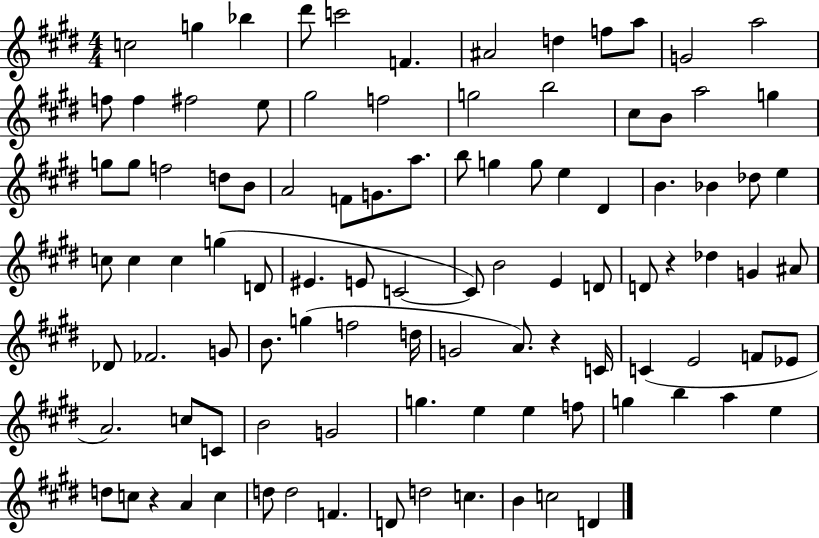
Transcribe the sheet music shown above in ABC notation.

X:1
T:
M:4/4
L:1/8
K:E
=c4 =g2 _b2 | d' =c'4 =F3 | ^A4 =d2 =f =a | =G4 a4 |
=f =f2 ^f4 e | g4 =f4 | =g4 b4 | c B a4 =g2 |
=g =g =f4 =d B | A4 =F =G3/2 a3/2 | b =g2 =g e2 D2 | B3 _B2 _d e2 |
=c =c2 =c2 (=g2 =D | ^E3 =E =C4- | =C) B4 E2 =D | =D z2 _d2 =G2 ^A |
_D _F6 =G | B3/2 (=g2 =f4 =d/2 | =G4 A3/2) z2 =C/2 | (=C2 E4 =F _E |
A6) =c =C | B4 =G4 | =g3 e2 e2 =f | =g2 b2 a2 e2 |
=d =c z2 A2 =c2 | =d =d4 =F3 | =D =d4 =c3 | B2 =c4 =D2 |]